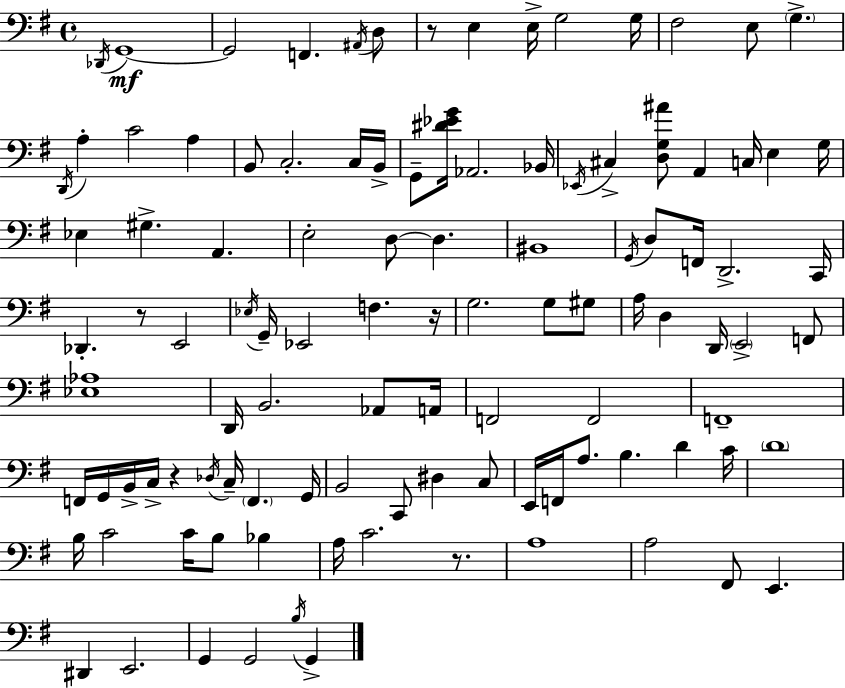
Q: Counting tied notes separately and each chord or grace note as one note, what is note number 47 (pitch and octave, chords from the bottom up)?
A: Eb3